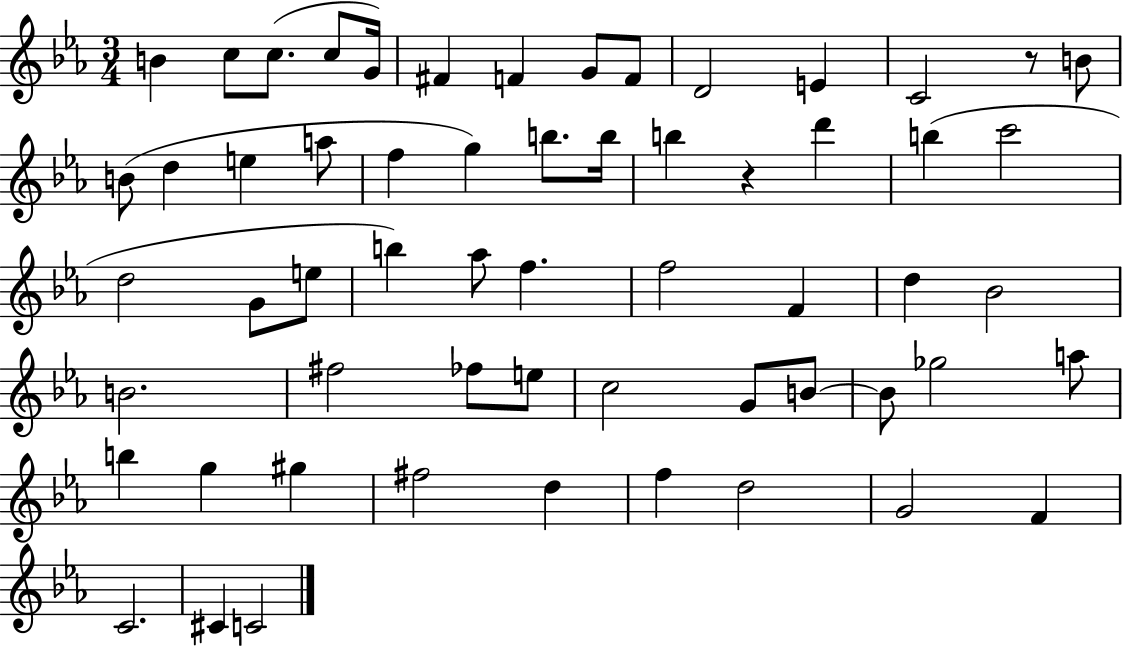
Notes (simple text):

B4/q C5/e C5/e. C5/e G4/s F#4/q F4/q G4/e F4/e D4/h E4/q C4/h R/e B4/e B4/e D5/q E5/q A5/e F5/q G5/q B5/e. B5/s B5/q R/q D6/q B5/q C6/h D5/h G4/e E5/e B5/q Ab5/e F5/q. F5/h F4/q D5/q Bb4/h B4/h. F#5/h Fb5/e E5/e C5/h G4/e B4/e B4/e Gb5/h A5/e B5/q G5/q G#5/q F#5/h D5/q F5/q D5/h G4/h F4/q C4/h. C#4/q C4/h